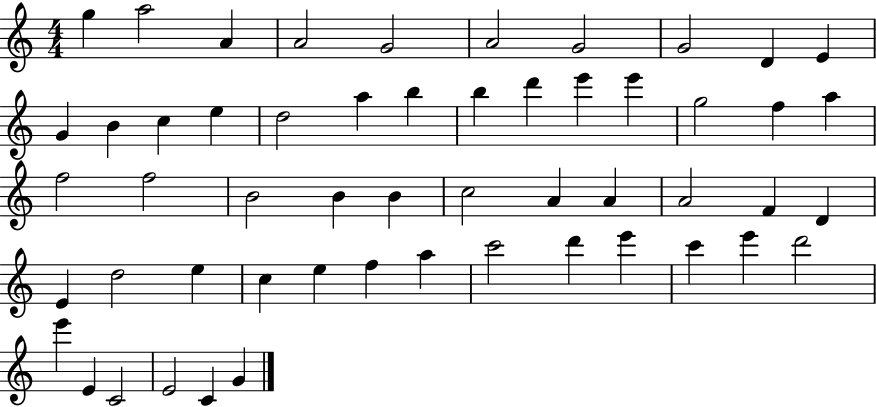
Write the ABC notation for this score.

X:1
T:
M:4/4
L:1/8
K:C
g2 a4 A2 | A4 G4 | A4 G4 | G4 D2 E2 |
G2 B2 c2 e2 | d4 a2 b2 | b2 d'2 e'2 e'2 | g4 f2 a2 |
f4 f4 | B4 B2 B2 | c4 A2 A2 | A4 F2 D2 |
E2 d4 e2 | c2 e2 f2 a2 | c'4 d'2 e'2 | c'2 e'2 d'4 |
e'2 E2 C4 | E4 C2 G2 |]